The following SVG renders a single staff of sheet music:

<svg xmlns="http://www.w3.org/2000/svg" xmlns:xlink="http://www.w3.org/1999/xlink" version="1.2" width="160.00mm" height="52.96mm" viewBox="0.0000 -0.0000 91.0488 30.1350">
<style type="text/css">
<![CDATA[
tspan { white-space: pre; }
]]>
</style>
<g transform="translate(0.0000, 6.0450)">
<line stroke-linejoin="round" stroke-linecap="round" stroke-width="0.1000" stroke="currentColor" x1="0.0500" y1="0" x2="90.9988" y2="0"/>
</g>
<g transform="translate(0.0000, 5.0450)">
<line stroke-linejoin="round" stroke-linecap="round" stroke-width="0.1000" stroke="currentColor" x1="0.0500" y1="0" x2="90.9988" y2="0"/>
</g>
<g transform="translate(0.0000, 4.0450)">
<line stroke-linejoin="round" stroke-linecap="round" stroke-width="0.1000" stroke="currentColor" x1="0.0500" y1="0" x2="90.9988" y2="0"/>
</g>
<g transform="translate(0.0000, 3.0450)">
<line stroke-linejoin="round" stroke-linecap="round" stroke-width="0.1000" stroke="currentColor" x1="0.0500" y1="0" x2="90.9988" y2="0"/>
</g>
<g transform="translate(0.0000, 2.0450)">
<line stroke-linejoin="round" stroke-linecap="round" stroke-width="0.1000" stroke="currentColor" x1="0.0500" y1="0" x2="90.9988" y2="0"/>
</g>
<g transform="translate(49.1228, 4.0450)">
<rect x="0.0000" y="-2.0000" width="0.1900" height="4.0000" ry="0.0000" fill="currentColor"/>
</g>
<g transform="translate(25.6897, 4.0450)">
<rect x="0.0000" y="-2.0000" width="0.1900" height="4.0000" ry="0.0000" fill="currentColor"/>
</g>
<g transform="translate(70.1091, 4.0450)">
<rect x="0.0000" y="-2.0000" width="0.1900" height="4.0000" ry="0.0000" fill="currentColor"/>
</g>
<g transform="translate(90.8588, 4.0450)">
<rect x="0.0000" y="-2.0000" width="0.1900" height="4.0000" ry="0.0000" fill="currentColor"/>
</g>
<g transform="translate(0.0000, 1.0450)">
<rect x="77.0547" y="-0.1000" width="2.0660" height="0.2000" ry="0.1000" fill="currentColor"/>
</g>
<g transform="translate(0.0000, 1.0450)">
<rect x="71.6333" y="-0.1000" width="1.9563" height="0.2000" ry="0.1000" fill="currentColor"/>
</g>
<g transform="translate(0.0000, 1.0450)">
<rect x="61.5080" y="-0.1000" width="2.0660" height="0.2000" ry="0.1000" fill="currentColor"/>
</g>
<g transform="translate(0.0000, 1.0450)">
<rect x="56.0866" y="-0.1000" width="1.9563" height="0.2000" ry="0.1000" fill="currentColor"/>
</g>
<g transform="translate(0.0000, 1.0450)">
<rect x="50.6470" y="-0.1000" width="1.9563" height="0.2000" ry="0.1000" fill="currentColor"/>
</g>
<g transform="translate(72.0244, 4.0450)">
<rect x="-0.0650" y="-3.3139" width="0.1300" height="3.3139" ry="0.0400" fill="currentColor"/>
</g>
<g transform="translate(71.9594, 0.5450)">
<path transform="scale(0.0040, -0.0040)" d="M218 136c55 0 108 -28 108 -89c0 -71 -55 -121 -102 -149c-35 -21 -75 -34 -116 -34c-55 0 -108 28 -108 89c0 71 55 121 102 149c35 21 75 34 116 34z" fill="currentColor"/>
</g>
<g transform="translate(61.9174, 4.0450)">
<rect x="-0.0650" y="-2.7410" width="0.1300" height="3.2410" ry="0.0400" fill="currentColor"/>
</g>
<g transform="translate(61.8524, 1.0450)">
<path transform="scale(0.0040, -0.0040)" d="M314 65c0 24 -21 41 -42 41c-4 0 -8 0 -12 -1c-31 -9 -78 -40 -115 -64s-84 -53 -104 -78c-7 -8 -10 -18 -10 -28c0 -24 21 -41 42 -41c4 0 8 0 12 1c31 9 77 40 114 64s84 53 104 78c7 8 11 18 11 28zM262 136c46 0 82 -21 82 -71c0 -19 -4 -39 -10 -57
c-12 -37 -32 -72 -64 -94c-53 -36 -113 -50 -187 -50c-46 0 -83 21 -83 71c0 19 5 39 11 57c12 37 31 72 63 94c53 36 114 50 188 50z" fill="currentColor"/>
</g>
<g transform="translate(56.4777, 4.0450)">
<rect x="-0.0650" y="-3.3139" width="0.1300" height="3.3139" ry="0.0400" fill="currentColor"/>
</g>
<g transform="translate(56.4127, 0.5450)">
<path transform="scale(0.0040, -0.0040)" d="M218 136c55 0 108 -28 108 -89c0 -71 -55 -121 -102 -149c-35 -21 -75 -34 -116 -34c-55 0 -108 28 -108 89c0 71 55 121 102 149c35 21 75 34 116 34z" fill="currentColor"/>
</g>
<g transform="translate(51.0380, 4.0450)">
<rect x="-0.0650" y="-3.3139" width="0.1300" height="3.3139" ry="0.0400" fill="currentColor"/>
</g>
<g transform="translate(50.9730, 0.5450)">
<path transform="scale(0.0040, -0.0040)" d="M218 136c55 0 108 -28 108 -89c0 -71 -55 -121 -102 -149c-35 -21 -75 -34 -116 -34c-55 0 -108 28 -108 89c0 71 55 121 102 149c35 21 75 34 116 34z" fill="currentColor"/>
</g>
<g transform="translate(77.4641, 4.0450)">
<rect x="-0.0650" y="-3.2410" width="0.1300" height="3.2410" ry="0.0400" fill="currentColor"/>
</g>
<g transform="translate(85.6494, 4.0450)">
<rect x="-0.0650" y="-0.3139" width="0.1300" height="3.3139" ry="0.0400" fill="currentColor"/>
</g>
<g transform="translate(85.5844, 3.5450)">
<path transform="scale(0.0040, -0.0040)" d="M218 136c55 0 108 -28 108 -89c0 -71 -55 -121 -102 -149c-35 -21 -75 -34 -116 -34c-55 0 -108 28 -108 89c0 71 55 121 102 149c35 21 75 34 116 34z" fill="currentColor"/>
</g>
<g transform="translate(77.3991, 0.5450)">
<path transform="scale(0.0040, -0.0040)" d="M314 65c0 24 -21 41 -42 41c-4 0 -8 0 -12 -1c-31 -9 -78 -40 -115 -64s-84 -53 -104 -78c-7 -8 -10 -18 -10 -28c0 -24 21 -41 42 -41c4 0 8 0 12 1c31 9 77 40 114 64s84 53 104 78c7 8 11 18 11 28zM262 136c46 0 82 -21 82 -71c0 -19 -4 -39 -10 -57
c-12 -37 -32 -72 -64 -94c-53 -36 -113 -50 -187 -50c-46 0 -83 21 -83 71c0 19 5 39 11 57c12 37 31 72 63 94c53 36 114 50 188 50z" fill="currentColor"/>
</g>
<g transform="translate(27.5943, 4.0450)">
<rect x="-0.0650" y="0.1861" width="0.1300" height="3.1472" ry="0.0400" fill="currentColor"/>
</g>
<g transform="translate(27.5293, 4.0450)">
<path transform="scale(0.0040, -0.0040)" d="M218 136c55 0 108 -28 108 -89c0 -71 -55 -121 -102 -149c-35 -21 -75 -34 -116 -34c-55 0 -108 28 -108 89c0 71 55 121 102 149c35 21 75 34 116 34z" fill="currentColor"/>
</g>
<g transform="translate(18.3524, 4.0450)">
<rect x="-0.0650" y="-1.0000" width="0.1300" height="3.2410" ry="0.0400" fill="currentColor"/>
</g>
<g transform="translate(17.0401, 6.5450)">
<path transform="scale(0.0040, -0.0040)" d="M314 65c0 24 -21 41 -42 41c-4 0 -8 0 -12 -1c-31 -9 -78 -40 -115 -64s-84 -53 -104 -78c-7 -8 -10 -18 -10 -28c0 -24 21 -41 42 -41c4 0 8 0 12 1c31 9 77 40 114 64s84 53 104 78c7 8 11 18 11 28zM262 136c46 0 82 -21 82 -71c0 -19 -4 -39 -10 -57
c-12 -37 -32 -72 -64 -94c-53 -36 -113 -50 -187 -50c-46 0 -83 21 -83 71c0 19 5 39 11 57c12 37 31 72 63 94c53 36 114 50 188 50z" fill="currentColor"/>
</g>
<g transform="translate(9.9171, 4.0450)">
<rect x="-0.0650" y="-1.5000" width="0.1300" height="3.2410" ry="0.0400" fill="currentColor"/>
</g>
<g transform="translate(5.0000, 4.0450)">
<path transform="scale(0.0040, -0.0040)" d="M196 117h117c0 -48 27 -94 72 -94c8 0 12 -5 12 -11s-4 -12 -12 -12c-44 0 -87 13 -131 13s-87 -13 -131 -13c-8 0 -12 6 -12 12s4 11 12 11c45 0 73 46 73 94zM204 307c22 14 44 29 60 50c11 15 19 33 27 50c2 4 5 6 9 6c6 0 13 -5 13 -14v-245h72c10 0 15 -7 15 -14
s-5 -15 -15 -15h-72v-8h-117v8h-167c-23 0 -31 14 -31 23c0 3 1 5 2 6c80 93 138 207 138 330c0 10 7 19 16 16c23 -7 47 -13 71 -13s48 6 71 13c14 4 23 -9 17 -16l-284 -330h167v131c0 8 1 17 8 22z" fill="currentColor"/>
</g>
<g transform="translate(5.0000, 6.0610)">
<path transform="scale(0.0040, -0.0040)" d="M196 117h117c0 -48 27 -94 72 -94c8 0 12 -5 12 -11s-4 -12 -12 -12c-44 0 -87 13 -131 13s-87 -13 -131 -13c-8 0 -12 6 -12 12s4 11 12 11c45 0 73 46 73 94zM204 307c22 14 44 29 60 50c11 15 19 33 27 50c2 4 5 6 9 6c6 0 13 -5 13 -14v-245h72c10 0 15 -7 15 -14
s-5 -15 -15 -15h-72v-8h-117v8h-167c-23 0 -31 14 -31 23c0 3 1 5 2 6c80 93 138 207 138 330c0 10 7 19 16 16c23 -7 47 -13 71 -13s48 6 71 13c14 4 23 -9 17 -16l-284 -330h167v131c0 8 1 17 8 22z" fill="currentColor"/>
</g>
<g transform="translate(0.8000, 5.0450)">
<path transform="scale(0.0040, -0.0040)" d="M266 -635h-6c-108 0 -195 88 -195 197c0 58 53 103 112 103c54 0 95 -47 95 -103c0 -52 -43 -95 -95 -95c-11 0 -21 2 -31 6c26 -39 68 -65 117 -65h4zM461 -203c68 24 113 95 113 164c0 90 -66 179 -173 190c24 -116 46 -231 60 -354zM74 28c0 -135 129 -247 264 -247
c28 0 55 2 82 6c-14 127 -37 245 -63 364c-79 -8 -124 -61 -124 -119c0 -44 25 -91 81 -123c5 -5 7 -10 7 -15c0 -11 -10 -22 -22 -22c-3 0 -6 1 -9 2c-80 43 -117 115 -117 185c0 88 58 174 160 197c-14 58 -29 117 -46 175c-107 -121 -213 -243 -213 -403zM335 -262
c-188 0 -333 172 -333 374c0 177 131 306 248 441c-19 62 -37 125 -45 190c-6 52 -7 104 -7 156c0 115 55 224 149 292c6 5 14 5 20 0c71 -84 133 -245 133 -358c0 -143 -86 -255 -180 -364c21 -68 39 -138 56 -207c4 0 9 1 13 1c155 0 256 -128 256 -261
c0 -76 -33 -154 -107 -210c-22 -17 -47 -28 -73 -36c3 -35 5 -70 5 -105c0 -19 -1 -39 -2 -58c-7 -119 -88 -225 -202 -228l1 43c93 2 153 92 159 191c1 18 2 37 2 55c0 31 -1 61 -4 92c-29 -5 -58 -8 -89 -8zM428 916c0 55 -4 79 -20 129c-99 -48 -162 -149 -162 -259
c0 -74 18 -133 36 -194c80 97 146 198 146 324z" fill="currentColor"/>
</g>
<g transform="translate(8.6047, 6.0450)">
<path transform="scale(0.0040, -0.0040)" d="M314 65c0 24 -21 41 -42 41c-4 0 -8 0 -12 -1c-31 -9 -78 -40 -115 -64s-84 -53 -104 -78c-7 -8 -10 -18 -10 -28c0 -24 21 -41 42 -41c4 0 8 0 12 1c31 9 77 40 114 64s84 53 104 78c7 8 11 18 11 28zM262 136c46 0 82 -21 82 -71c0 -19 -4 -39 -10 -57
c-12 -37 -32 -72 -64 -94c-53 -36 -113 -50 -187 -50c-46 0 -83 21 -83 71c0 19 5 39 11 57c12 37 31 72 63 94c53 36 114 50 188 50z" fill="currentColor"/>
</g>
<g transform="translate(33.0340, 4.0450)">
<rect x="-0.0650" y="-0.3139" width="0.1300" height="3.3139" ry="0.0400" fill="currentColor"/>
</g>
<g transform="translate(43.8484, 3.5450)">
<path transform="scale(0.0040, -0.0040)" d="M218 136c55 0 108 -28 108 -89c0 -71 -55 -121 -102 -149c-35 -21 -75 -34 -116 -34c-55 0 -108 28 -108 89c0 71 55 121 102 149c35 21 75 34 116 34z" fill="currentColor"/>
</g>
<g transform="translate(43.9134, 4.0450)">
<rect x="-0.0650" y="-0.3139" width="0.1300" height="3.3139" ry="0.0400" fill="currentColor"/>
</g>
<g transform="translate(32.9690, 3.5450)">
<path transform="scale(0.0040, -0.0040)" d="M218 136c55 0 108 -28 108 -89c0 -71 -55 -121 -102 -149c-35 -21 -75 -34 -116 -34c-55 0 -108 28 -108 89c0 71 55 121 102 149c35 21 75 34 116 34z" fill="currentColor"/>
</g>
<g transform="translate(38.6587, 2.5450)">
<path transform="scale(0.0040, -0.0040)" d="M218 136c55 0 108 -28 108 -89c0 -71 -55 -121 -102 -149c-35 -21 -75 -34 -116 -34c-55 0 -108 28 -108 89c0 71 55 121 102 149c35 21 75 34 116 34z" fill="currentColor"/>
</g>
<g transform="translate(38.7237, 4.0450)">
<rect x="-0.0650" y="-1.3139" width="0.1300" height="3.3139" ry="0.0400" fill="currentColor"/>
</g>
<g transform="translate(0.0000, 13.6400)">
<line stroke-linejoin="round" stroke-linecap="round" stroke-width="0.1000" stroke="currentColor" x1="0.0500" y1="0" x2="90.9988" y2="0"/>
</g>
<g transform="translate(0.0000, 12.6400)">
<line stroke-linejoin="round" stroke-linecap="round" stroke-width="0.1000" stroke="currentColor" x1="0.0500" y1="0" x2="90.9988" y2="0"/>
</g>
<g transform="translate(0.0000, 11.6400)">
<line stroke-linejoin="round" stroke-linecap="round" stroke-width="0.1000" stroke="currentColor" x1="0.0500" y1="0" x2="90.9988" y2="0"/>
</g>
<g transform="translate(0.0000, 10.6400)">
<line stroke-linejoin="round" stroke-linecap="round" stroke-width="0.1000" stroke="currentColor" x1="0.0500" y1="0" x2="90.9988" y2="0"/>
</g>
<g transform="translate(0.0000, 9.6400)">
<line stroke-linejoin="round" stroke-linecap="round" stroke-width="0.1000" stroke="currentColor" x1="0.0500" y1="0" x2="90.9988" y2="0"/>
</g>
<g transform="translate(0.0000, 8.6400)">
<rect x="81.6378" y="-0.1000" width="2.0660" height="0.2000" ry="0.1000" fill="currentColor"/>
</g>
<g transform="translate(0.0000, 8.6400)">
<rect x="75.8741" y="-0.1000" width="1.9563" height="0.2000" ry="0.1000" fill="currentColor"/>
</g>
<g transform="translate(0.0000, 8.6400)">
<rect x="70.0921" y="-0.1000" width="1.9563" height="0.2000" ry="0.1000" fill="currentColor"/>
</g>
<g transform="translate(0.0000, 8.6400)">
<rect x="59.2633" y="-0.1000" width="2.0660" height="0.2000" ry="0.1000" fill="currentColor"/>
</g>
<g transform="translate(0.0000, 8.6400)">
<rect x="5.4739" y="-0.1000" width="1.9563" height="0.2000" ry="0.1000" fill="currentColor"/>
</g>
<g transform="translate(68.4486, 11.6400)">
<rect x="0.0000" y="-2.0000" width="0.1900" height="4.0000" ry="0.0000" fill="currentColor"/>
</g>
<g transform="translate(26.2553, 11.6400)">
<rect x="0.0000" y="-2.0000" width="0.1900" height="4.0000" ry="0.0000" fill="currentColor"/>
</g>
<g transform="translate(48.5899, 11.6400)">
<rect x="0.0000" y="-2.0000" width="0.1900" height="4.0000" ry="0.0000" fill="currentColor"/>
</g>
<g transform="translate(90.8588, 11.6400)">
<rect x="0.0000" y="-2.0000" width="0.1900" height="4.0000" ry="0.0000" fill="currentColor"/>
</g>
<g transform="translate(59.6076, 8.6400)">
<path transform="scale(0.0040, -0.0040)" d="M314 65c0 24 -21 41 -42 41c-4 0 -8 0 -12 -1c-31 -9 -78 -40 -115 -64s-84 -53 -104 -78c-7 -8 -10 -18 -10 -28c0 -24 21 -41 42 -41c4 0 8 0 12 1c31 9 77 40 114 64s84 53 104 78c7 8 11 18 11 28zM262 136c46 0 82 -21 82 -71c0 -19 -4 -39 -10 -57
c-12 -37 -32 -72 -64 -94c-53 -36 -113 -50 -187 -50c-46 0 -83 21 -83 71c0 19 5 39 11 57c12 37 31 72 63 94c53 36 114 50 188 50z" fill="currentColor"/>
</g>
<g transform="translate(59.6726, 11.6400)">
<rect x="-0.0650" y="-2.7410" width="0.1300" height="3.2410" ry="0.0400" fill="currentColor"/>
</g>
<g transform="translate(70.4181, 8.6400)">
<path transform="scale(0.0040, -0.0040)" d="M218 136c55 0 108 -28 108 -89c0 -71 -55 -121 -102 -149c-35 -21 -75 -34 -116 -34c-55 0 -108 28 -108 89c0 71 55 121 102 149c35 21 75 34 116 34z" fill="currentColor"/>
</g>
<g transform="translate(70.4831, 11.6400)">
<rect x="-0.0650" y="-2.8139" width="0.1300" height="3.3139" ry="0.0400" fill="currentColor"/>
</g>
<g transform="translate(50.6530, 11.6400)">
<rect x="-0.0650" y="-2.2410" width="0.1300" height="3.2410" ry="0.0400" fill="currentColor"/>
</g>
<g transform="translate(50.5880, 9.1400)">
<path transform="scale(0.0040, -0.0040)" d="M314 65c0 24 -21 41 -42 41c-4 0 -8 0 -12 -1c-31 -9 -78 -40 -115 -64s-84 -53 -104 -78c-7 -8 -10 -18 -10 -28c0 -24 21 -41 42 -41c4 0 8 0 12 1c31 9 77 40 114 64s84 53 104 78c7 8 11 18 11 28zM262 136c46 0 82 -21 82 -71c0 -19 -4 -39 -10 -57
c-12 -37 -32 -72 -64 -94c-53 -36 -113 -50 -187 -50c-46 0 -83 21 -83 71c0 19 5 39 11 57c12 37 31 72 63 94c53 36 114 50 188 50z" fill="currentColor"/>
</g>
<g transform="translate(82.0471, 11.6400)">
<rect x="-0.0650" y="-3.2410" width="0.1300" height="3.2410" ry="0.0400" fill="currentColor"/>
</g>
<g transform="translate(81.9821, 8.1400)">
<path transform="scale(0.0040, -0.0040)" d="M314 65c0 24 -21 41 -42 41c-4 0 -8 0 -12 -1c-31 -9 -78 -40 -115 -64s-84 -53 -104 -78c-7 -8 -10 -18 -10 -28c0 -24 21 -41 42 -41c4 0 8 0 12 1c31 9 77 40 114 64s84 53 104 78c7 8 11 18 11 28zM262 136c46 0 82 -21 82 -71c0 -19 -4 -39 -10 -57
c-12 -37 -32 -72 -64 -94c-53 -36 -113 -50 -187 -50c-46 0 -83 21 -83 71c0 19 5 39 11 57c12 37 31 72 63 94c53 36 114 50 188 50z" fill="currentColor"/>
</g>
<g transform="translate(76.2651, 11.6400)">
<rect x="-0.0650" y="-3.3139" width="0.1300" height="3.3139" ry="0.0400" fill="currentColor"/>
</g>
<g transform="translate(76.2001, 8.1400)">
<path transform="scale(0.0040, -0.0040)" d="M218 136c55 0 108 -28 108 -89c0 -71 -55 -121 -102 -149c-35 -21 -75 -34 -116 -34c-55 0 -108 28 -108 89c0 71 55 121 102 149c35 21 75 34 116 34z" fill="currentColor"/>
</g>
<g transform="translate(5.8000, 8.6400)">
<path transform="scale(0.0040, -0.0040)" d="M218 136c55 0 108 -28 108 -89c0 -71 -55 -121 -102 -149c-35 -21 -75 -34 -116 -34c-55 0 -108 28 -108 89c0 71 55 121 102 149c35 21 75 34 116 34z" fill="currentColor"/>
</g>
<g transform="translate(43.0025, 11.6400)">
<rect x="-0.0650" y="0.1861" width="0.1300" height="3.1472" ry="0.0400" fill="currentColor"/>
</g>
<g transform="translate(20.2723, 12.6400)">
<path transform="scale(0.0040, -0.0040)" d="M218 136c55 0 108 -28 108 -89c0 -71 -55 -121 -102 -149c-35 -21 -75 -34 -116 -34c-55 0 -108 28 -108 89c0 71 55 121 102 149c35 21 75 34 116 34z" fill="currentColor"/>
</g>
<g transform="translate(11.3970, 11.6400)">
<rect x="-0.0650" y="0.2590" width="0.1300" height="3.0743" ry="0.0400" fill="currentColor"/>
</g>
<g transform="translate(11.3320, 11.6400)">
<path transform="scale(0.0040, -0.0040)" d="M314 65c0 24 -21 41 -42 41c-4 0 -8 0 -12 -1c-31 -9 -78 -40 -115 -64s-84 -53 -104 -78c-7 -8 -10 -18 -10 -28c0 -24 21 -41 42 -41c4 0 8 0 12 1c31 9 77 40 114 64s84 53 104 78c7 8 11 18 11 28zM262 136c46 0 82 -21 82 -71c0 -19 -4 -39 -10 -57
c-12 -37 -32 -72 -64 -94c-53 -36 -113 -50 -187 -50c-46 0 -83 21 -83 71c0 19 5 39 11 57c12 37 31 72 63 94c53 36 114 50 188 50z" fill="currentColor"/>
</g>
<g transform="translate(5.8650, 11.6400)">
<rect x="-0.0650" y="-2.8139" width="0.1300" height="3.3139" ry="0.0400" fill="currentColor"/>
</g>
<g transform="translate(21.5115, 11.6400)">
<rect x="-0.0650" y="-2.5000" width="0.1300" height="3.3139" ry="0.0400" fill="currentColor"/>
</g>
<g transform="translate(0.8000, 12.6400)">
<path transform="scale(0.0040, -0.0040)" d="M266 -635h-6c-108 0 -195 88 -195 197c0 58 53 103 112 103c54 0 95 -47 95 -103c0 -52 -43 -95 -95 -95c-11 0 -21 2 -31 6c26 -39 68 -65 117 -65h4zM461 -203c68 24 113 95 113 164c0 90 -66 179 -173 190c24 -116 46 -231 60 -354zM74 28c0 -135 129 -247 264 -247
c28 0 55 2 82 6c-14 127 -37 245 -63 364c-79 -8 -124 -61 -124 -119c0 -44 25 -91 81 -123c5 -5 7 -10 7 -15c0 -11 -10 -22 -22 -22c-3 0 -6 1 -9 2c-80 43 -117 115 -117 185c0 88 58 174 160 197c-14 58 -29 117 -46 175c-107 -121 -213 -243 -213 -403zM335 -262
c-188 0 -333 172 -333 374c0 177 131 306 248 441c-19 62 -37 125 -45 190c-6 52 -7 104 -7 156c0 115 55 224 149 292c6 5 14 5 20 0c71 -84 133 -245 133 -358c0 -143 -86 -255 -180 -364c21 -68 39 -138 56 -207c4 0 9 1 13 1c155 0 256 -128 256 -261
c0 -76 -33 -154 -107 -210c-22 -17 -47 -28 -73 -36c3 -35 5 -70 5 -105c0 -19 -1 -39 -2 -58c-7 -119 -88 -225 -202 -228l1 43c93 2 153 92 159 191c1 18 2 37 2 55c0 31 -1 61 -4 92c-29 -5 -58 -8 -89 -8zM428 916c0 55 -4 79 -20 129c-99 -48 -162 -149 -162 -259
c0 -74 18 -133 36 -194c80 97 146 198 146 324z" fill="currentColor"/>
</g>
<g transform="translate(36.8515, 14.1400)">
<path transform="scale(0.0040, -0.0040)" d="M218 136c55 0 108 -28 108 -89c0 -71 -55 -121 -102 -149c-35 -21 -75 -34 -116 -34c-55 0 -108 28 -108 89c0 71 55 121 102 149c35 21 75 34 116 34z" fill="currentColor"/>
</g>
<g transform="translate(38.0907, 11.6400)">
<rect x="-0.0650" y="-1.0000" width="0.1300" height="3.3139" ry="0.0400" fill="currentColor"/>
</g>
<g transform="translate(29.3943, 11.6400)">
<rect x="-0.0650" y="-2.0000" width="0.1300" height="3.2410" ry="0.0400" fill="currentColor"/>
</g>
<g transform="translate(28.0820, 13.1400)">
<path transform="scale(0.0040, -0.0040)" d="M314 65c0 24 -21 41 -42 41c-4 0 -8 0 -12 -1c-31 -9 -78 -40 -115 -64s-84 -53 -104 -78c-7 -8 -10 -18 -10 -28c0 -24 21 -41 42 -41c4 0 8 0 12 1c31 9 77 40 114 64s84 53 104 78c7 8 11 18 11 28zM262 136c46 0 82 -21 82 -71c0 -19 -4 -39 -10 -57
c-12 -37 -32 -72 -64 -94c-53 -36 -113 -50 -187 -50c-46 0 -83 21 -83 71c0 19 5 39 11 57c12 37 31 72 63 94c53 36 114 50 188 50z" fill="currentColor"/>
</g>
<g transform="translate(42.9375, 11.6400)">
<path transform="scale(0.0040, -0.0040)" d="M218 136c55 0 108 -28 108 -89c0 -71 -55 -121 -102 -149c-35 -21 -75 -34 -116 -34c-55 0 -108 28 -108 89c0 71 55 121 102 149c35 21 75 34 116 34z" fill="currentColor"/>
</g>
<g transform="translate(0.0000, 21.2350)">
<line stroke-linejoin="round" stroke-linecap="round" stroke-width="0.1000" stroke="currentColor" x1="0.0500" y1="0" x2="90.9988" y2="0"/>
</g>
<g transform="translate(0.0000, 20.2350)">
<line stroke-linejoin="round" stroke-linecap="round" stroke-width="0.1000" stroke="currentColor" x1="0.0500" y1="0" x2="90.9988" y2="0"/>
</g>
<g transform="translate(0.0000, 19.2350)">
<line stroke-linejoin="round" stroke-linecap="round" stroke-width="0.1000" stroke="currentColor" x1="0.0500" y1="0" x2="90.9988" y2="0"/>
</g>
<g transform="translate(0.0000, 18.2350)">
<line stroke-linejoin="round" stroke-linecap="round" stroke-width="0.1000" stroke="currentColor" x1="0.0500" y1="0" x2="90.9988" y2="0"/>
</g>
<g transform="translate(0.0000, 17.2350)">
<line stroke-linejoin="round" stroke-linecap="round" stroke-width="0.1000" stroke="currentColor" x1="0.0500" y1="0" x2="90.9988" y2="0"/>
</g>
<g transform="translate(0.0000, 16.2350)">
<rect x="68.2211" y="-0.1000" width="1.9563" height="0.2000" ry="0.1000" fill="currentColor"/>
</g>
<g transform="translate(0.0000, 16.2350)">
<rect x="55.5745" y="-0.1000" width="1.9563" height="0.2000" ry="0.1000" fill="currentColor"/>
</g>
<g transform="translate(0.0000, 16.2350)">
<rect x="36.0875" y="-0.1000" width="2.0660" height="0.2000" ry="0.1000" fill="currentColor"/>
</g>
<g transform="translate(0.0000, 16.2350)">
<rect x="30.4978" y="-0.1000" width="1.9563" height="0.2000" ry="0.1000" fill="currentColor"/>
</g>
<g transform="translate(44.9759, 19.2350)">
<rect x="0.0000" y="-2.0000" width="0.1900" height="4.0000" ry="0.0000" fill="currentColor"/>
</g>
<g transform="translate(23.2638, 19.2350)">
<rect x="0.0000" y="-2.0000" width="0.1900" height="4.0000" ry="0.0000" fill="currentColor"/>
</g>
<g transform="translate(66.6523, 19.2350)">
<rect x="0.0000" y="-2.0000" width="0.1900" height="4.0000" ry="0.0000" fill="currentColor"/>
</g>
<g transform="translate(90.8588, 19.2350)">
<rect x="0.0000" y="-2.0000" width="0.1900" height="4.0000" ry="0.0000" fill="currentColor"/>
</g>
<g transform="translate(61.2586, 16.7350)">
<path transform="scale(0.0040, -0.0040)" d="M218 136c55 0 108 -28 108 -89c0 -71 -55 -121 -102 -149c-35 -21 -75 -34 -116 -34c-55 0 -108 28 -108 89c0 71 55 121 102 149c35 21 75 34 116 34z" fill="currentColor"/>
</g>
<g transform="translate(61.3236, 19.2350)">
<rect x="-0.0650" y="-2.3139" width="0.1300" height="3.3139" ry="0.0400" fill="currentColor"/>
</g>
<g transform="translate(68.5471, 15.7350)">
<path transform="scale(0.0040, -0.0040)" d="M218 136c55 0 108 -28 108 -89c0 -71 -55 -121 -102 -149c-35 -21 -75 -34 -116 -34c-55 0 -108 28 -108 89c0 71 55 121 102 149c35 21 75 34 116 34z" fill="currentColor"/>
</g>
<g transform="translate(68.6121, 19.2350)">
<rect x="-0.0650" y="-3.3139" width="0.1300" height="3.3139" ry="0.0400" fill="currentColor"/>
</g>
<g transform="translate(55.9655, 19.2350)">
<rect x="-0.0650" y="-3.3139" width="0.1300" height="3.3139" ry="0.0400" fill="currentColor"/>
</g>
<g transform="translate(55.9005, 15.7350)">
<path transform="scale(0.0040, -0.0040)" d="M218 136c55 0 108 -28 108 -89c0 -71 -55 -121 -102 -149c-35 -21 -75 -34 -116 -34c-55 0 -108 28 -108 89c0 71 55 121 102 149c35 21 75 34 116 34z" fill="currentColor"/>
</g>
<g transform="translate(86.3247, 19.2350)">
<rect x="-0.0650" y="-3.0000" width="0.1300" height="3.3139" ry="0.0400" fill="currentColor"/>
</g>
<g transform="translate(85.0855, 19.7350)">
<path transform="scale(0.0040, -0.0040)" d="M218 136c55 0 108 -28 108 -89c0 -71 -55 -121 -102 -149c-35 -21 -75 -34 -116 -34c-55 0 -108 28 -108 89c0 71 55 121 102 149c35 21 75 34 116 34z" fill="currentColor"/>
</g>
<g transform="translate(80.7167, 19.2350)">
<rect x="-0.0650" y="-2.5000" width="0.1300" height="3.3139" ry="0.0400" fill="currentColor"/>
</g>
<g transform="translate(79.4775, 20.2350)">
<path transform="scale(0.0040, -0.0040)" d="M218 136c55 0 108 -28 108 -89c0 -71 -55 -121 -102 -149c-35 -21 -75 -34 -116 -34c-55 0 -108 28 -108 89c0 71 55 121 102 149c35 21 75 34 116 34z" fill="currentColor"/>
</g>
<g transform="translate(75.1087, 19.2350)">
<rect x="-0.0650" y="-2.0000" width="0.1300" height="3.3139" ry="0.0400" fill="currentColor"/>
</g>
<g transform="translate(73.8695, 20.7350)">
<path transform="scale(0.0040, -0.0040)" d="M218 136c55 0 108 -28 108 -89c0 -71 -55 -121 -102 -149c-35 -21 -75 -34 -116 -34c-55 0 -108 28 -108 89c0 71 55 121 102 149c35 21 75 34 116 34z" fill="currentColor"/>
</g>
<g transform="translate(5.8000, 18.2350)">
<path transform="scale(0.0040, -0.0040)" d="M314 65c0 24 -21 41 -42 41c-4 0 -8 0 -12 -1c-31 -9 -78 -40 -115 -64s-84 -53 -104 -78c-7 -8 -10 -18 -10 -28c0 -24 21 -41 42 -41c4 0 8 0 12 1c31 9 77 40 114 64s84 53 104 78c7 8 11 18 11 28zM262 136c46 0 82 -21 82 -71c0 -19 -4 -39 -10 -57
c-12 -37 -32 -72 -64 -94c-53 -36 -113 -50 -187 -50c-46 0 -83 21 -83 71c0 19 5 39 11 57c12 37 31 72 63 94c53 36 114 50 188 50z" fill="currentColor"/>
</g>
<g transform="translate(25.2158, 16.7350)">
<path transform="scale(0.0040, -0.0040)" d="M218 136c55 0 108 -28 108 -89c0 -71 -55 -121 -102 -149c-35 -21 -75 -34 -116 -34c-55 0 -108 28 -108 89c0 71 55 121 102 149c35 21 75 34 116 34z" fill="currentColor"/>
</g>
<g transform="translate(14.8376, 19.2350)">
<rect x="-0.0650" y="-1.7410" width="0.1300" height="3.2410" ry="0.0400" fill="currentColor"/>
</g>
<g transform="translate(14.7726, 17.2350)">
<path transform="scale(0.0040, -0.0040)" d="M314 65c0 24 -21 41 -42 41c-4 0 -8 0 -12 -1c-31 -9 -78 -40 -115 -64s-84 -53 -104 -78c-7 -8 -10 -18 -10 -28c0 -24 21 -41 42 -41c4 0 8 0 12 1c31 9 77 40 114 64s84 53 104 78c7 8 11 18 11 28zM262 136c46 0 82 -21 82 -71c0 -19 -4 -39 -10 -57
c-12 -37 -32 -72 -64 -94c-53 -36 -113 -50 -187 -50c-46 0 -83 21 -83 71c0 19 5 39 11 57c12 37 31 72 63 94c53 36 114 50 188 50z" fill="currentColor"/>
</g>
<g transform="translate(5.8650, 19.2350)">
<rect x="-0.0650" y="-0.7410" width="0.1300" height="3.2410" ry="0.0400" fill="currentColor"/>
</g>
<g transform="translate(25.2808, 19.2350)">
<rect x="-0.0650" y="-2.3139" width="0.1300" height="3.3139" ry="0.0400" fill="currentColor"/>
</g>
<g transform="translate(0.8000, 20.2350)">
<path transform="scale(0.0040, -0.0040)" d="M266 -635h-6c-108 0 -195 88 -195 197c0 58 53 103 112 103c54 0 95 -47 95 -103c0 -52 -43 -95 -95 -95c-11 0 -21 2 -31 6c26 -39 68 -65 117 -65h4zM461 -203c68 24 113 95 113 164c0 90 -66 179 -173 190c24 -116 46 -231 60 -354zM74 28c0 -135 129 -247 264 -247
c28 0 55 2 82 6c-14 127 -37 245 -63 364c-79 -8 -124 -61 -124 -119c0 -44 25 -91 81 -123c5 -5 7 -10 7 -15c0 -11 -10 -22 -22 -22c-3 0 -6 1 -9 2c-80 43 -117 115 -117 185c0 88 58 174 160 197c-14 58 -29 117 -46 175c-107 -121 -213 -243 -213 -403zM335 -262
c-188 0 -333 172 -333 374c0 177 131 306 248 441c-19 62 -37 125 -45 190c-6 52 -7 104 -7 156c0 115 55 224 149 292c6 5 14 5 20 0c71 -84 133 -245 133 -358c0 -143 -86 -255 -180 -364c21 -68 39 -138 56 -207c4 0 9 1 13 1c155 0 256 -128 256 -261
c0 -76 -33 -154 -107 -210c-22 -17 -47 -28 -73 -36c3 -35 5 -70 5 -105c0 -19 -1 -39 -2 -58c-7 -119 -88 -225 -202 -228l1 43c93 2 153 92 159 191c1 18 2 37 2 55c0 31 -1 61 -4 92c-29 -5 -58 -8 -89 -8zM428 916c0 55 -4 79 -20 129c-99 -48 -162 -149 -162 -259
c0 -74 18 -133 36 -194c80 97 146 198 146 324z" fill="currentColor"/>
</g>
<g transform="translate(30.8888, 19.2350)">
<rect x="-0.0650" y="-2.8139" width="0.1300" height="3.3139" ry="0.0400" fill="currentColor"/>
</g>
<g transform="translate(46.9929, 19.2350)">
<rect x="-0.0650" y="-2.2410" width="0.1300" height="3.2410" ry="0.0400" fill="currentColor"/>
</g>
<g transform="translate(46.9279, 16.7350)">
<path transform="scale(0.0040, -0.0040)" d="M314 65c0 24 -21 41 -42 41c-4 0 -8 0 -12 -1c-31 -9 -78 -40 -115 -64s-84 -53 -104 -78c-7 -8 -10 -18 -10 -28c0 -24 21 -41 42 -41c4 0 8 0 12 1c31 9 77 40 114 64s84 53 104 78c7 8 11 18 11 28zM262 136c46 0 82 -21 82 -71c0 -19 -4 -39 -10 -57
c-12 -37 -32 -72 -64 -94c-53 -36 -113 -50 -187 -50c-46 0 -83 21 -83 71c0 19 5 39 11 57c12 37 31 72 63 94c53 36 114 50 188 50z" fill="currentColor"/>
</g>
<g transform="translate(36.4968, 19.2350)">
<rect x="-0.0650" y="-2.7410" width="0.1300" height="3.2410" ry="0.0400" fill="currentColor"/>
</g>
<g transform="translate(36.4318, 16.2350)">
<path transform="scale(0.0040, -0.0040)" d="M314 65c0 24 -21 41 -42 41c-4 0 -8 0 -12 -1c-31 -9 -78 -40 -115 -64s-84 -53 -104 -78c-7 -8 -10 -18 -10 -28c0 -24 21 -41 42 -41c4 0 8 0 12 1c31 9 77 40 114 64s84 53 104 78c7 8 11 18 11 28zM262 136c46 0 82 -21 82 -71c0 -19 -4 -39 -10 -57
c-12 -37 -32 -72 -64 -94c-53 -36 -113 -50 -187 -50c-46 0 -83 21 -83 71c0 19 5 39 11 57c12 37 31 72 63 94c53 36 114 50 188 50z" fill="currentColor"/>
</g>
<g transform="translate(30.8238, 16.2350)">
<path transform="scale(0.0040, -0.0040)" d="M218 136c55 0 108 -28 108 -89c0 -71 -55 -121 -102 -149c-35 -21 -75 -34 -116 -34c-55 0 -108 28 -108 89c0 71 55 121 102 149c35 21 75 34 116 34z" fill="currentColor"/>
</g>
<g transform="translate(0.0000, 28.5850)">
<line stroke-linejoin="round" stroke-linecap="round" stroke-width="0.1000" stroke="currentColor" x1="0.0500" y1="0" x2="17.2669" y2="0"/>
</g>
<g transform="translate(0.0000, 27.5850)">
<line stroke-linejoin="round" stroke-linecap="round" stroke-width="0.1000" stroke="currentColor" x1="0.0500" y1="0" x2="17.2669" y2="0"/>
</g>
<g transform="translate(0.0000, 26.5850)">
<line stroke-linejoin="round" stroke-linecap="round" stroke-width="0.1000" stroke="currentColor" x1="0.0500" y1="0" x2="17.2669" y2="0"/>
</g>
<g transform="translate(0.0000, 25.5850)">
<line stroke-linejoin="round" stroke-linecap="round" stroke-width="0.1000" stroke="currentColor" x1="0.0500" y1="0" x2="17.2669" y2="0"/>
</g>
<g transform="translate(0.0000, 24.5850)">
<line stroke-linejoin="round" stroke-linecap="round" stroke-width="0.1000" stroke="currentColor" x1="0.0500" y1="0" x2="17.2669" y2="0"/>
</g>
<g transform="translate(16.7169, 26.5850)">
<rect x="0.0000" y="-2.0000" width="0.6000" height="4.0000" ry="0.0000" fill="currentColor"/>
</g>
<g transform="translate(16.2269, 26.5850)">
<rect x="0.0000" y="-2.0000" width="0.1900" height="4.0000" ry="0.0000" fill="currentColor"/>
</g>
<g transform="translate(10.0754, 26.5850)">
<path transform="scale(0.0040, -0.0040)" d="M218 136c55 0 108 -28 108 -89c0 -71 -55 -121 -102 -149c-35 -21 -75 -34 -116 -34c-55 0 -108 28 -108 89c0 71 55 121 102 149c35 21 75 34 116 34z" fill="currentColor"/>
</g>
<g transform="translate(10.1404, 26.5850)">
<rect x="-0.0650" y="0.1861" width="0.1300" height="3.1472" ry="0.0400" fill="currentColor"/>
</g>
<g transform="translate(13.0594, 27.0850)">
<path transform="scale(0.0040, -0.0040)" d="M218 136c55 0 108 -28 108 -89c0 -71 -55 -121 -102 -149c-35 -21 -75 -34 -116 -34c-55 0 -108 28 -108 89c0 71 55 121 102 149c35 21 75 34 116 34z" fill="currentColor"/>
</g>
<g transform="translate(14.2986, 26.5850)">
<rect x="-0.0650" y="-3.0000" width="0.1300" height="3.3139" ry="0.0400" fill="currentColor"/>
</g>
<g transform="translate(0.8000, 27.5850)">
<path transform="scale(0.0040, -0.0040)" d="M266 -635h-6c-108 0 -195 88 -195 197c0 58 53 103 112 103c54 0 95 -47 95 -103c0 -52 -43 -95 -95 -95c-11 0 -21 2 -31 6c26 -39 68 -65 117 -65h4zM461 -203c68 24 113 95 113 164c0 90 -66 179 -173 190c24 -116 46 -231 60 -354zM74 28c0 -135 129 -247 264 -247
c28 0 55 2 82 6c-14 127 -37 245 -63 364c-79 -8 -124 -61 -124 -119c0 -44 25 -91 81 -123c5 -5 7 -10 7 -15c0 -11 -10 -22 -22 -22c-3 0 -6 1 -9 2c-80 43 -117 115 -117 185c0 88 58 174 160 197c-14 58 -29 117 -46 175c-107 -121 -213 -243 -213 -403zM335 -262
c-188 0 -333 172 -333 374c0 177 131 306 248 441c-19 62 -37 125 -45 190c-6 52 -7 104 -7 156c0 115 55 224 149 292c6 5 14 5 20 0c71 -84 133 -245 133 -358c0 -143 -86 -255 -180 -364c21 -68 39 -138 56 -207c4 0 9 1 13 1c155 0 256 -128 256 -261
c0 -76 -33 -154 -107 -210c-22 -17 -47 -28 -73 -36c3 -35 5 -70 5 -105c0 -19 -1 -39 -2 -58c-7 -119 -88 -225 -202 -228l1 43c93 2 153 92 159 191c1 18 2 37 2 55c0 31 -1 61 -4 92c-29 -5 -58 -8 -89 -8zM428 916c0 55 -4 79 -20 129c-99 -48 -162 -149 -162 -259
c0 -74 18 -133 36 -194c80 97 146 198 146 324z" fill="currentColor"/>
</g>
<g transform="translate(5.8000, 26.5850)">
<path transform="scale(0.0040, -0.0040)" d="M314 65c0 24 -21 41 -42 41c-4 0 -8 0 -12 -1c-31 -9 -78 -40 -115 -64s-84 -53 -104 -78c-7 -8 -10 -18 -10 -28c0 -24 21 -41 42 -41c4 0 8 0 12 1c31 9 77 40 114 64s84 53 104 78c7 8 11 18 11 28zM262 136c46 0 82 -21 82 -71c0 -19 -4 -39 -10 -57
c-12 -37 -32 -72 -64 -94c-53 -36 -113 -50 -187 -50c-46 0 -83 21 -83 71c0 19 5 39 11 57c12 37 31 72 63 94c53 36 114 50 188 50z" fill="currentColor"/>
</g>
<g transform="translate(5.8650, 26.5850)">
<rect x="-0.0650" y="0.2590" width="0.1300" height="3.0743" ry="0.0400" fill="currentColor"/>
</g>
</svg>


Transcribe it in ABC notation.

X:1
T:
M:4/4
L:1/8
K:C
E4 D4 | B2 c2 e2 c2 | b2 b2 a4 | b2 b4 c2 |
a2 B4 G2 | F4 D2 B2 | g4 a4 | a2 b2 b4 |
d4 f4 | g2 a2 a4 | g4 b2 g2 | b2 F2 G2 A2 |
B4 B2 A2 |]